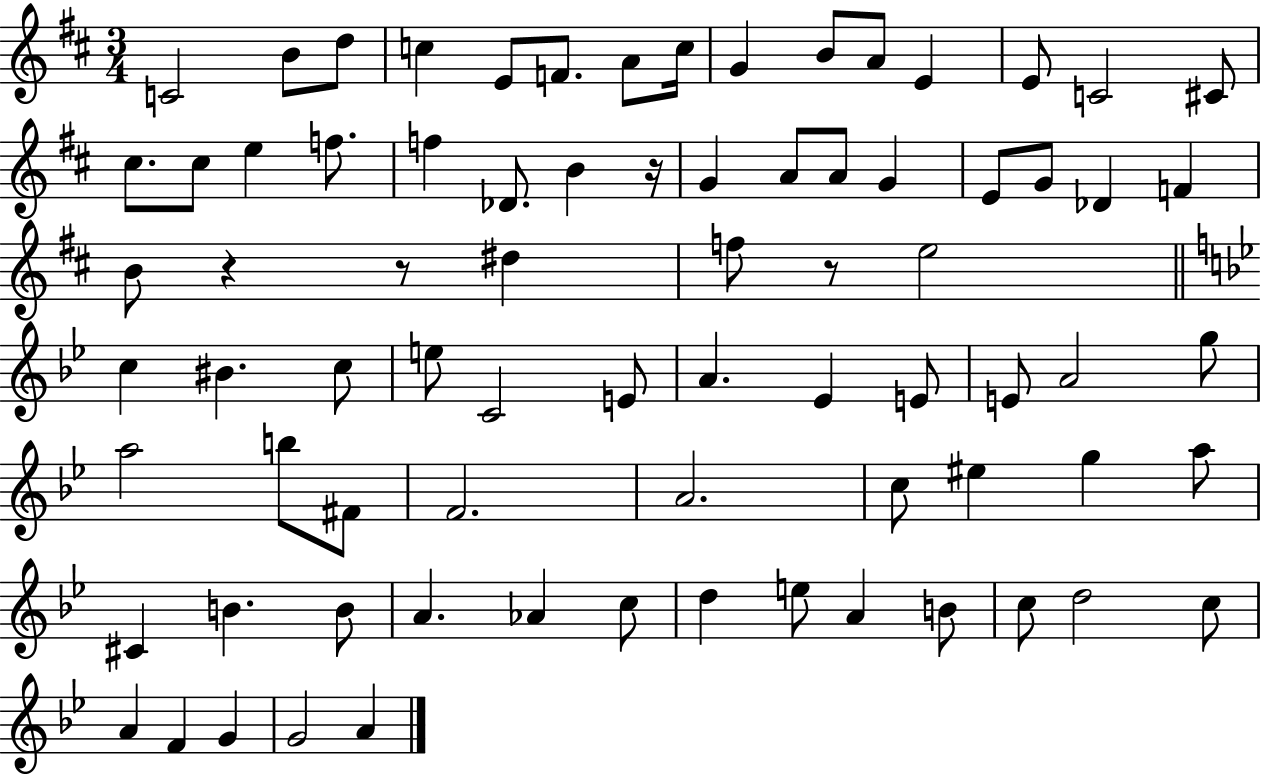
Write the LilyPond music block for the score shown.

{
  \clef treble
  \numericTimeSignature
  \time 3/4
  \key d \major
  c'2 b'8 d''8 | c''4 e'8 f'8. a'8 c''16 | g'4 b'8 a'8 e'4 | e'8 c'2 cis'8 | \break cis''8. cis''8 e''4 f''8. | f''4 des'8. b'4 r16 | g'4 a'8 a'8 g'4 | e'8 g'8 des'4 f'4 | \break b'8 r4 r8 dis''4 | f''8 r8 e''2 | \bar "||" \break \key bes \major c''4 bis'4. c''8 | e''8 c'2 e'8 | a'4. ees'4 e'8 | e'8 a'2 g''8 | \break a''2 b''8 fis'8 | f'2. | a'2. | c''8 eis''4 g''4 a''8 | \break cis'4 b'4. b'8 | a'4. aes'4 c''8 | d''4 e''8 a'4 b'8 | c''8 d''2 c''8 | \break a'4 f'4 g'4 | g'2 a'4 | \bar "|."
}